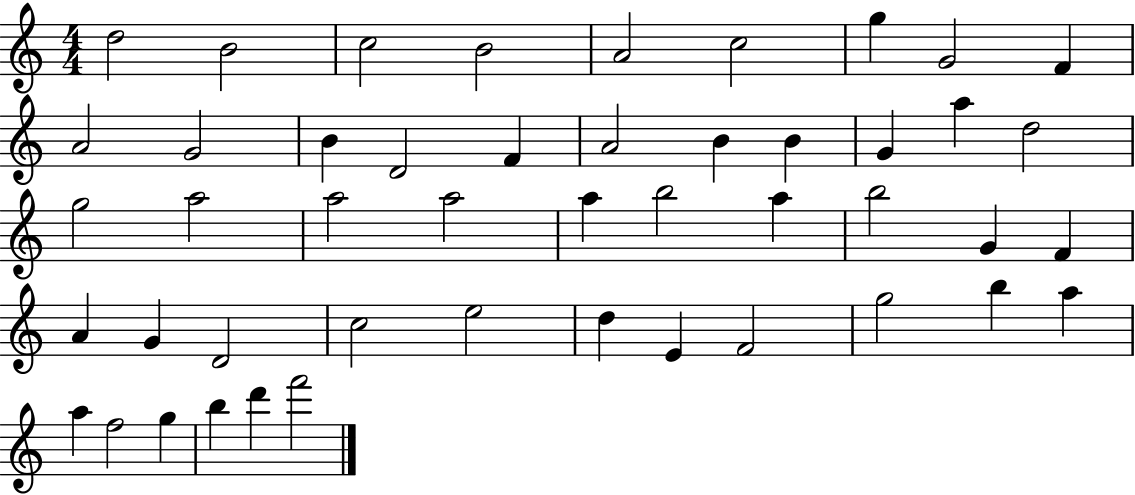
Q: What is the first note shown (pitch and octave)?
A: D5